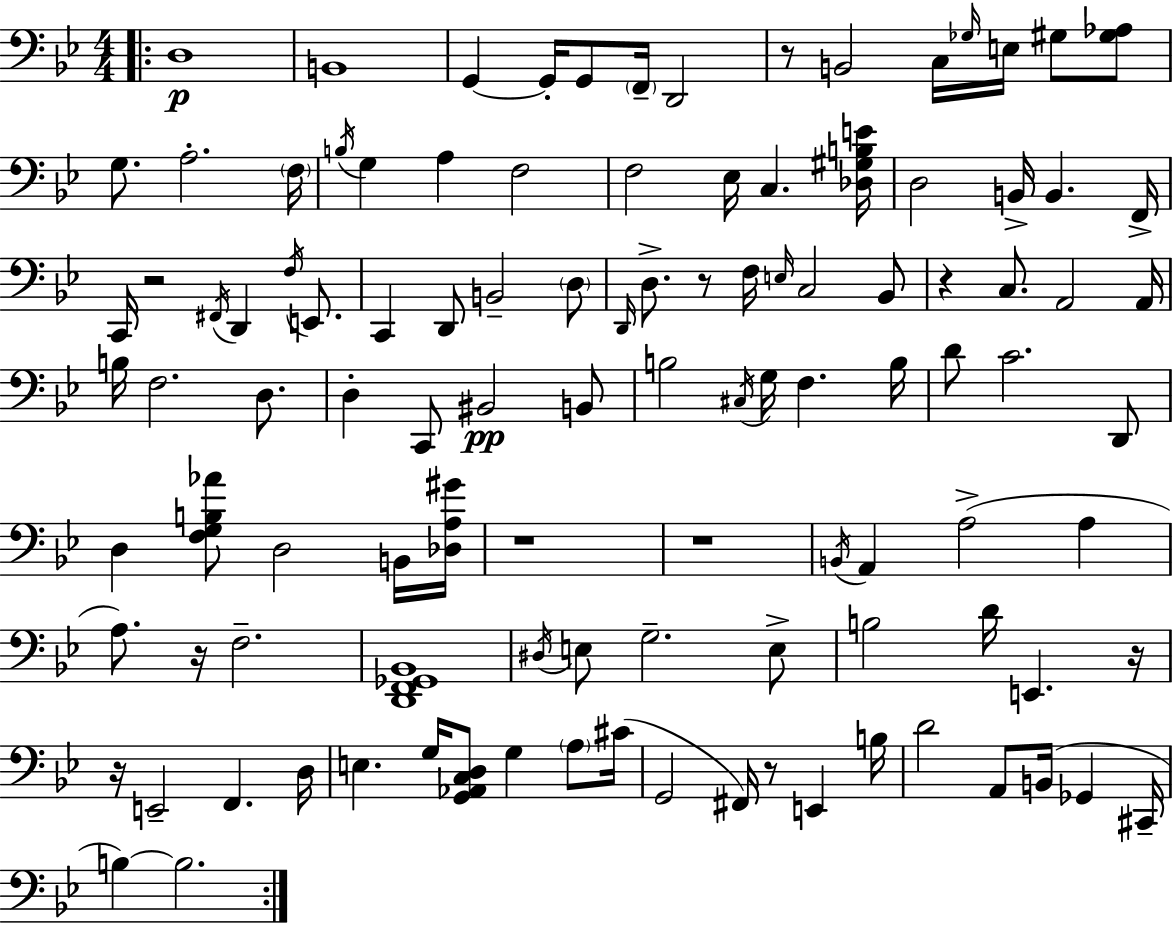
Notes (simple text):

D3/w B2/w G2/q G2/s G2/e F2/s D2/h R/e B2/h C3/s {Gb3/s} E3/s G#3/e [G#3,Ab3]/e G3/e. A3/h. F3/s {B3/s} G3/q A3/q F3/h F3/h Eb3/s C3/q. [Db3,G#3,B3,E4]/s D3/h B2/s B2/q. F2/s C2/s R/h {F#2/s} D2/q {F3/s} E2/e. C2/q D2/e B2/h D3/e {D2/s} D3/e. R/e F3/s {E3/s} C3/h Bb2/e R/q C3/e. A2/h A2/s B3/s F3/h. D3/e. D3/q C2/e B#2/h B2/e B3/h {C#3/s} G3/s F3/q. B3/s D4/e C4/h. D2/e D3/q [F3,G3,B3,Ab4]/e D3/h B2/s [Db3,A3,G#4]/s R/w R/w {B2/s} A2/q A3/h A3/q A3/e. R/s F3/h. [D2,F2,Gb2,Bb2]/w {D#3/s} E3/e G3/h. E3/e B3/h D4/s E2/q. R/s R/s E2/h F2/q. D3/s E3/q. G3/s [G2,Ab2,C3,D3]/e G3/q A3/e C#4/s G2/h F#2/s R/e E2/q B3/s D4/h A2/e B2/s Gb2/q C#2/s B3/q B3/h.